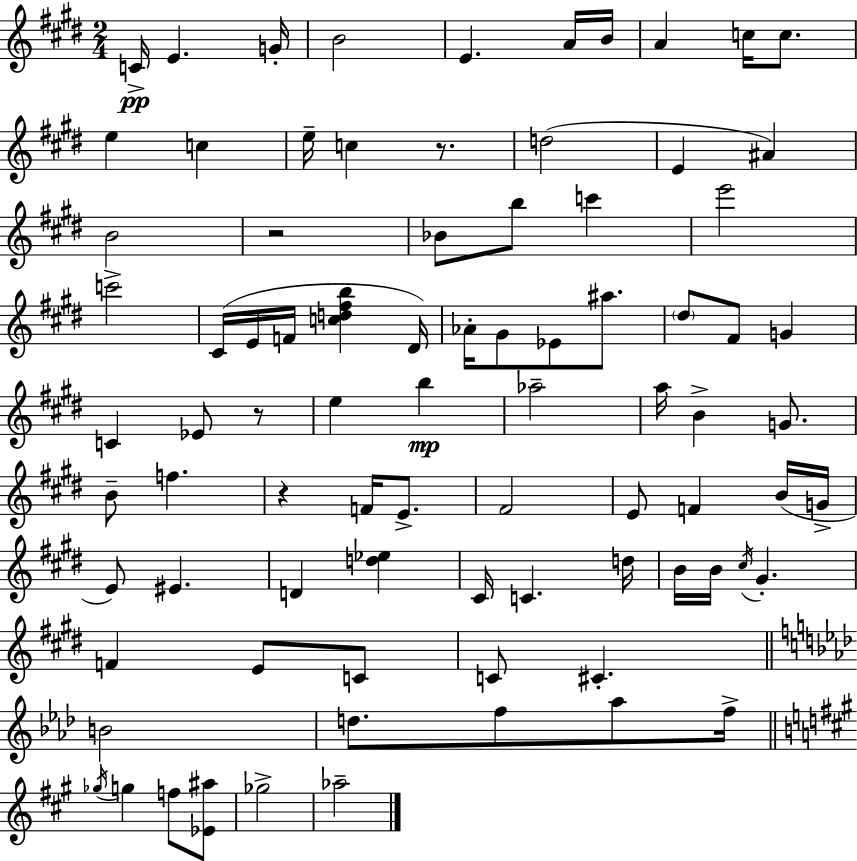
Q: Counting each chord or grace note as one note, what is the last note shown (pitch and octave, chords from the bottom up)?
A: Ab5